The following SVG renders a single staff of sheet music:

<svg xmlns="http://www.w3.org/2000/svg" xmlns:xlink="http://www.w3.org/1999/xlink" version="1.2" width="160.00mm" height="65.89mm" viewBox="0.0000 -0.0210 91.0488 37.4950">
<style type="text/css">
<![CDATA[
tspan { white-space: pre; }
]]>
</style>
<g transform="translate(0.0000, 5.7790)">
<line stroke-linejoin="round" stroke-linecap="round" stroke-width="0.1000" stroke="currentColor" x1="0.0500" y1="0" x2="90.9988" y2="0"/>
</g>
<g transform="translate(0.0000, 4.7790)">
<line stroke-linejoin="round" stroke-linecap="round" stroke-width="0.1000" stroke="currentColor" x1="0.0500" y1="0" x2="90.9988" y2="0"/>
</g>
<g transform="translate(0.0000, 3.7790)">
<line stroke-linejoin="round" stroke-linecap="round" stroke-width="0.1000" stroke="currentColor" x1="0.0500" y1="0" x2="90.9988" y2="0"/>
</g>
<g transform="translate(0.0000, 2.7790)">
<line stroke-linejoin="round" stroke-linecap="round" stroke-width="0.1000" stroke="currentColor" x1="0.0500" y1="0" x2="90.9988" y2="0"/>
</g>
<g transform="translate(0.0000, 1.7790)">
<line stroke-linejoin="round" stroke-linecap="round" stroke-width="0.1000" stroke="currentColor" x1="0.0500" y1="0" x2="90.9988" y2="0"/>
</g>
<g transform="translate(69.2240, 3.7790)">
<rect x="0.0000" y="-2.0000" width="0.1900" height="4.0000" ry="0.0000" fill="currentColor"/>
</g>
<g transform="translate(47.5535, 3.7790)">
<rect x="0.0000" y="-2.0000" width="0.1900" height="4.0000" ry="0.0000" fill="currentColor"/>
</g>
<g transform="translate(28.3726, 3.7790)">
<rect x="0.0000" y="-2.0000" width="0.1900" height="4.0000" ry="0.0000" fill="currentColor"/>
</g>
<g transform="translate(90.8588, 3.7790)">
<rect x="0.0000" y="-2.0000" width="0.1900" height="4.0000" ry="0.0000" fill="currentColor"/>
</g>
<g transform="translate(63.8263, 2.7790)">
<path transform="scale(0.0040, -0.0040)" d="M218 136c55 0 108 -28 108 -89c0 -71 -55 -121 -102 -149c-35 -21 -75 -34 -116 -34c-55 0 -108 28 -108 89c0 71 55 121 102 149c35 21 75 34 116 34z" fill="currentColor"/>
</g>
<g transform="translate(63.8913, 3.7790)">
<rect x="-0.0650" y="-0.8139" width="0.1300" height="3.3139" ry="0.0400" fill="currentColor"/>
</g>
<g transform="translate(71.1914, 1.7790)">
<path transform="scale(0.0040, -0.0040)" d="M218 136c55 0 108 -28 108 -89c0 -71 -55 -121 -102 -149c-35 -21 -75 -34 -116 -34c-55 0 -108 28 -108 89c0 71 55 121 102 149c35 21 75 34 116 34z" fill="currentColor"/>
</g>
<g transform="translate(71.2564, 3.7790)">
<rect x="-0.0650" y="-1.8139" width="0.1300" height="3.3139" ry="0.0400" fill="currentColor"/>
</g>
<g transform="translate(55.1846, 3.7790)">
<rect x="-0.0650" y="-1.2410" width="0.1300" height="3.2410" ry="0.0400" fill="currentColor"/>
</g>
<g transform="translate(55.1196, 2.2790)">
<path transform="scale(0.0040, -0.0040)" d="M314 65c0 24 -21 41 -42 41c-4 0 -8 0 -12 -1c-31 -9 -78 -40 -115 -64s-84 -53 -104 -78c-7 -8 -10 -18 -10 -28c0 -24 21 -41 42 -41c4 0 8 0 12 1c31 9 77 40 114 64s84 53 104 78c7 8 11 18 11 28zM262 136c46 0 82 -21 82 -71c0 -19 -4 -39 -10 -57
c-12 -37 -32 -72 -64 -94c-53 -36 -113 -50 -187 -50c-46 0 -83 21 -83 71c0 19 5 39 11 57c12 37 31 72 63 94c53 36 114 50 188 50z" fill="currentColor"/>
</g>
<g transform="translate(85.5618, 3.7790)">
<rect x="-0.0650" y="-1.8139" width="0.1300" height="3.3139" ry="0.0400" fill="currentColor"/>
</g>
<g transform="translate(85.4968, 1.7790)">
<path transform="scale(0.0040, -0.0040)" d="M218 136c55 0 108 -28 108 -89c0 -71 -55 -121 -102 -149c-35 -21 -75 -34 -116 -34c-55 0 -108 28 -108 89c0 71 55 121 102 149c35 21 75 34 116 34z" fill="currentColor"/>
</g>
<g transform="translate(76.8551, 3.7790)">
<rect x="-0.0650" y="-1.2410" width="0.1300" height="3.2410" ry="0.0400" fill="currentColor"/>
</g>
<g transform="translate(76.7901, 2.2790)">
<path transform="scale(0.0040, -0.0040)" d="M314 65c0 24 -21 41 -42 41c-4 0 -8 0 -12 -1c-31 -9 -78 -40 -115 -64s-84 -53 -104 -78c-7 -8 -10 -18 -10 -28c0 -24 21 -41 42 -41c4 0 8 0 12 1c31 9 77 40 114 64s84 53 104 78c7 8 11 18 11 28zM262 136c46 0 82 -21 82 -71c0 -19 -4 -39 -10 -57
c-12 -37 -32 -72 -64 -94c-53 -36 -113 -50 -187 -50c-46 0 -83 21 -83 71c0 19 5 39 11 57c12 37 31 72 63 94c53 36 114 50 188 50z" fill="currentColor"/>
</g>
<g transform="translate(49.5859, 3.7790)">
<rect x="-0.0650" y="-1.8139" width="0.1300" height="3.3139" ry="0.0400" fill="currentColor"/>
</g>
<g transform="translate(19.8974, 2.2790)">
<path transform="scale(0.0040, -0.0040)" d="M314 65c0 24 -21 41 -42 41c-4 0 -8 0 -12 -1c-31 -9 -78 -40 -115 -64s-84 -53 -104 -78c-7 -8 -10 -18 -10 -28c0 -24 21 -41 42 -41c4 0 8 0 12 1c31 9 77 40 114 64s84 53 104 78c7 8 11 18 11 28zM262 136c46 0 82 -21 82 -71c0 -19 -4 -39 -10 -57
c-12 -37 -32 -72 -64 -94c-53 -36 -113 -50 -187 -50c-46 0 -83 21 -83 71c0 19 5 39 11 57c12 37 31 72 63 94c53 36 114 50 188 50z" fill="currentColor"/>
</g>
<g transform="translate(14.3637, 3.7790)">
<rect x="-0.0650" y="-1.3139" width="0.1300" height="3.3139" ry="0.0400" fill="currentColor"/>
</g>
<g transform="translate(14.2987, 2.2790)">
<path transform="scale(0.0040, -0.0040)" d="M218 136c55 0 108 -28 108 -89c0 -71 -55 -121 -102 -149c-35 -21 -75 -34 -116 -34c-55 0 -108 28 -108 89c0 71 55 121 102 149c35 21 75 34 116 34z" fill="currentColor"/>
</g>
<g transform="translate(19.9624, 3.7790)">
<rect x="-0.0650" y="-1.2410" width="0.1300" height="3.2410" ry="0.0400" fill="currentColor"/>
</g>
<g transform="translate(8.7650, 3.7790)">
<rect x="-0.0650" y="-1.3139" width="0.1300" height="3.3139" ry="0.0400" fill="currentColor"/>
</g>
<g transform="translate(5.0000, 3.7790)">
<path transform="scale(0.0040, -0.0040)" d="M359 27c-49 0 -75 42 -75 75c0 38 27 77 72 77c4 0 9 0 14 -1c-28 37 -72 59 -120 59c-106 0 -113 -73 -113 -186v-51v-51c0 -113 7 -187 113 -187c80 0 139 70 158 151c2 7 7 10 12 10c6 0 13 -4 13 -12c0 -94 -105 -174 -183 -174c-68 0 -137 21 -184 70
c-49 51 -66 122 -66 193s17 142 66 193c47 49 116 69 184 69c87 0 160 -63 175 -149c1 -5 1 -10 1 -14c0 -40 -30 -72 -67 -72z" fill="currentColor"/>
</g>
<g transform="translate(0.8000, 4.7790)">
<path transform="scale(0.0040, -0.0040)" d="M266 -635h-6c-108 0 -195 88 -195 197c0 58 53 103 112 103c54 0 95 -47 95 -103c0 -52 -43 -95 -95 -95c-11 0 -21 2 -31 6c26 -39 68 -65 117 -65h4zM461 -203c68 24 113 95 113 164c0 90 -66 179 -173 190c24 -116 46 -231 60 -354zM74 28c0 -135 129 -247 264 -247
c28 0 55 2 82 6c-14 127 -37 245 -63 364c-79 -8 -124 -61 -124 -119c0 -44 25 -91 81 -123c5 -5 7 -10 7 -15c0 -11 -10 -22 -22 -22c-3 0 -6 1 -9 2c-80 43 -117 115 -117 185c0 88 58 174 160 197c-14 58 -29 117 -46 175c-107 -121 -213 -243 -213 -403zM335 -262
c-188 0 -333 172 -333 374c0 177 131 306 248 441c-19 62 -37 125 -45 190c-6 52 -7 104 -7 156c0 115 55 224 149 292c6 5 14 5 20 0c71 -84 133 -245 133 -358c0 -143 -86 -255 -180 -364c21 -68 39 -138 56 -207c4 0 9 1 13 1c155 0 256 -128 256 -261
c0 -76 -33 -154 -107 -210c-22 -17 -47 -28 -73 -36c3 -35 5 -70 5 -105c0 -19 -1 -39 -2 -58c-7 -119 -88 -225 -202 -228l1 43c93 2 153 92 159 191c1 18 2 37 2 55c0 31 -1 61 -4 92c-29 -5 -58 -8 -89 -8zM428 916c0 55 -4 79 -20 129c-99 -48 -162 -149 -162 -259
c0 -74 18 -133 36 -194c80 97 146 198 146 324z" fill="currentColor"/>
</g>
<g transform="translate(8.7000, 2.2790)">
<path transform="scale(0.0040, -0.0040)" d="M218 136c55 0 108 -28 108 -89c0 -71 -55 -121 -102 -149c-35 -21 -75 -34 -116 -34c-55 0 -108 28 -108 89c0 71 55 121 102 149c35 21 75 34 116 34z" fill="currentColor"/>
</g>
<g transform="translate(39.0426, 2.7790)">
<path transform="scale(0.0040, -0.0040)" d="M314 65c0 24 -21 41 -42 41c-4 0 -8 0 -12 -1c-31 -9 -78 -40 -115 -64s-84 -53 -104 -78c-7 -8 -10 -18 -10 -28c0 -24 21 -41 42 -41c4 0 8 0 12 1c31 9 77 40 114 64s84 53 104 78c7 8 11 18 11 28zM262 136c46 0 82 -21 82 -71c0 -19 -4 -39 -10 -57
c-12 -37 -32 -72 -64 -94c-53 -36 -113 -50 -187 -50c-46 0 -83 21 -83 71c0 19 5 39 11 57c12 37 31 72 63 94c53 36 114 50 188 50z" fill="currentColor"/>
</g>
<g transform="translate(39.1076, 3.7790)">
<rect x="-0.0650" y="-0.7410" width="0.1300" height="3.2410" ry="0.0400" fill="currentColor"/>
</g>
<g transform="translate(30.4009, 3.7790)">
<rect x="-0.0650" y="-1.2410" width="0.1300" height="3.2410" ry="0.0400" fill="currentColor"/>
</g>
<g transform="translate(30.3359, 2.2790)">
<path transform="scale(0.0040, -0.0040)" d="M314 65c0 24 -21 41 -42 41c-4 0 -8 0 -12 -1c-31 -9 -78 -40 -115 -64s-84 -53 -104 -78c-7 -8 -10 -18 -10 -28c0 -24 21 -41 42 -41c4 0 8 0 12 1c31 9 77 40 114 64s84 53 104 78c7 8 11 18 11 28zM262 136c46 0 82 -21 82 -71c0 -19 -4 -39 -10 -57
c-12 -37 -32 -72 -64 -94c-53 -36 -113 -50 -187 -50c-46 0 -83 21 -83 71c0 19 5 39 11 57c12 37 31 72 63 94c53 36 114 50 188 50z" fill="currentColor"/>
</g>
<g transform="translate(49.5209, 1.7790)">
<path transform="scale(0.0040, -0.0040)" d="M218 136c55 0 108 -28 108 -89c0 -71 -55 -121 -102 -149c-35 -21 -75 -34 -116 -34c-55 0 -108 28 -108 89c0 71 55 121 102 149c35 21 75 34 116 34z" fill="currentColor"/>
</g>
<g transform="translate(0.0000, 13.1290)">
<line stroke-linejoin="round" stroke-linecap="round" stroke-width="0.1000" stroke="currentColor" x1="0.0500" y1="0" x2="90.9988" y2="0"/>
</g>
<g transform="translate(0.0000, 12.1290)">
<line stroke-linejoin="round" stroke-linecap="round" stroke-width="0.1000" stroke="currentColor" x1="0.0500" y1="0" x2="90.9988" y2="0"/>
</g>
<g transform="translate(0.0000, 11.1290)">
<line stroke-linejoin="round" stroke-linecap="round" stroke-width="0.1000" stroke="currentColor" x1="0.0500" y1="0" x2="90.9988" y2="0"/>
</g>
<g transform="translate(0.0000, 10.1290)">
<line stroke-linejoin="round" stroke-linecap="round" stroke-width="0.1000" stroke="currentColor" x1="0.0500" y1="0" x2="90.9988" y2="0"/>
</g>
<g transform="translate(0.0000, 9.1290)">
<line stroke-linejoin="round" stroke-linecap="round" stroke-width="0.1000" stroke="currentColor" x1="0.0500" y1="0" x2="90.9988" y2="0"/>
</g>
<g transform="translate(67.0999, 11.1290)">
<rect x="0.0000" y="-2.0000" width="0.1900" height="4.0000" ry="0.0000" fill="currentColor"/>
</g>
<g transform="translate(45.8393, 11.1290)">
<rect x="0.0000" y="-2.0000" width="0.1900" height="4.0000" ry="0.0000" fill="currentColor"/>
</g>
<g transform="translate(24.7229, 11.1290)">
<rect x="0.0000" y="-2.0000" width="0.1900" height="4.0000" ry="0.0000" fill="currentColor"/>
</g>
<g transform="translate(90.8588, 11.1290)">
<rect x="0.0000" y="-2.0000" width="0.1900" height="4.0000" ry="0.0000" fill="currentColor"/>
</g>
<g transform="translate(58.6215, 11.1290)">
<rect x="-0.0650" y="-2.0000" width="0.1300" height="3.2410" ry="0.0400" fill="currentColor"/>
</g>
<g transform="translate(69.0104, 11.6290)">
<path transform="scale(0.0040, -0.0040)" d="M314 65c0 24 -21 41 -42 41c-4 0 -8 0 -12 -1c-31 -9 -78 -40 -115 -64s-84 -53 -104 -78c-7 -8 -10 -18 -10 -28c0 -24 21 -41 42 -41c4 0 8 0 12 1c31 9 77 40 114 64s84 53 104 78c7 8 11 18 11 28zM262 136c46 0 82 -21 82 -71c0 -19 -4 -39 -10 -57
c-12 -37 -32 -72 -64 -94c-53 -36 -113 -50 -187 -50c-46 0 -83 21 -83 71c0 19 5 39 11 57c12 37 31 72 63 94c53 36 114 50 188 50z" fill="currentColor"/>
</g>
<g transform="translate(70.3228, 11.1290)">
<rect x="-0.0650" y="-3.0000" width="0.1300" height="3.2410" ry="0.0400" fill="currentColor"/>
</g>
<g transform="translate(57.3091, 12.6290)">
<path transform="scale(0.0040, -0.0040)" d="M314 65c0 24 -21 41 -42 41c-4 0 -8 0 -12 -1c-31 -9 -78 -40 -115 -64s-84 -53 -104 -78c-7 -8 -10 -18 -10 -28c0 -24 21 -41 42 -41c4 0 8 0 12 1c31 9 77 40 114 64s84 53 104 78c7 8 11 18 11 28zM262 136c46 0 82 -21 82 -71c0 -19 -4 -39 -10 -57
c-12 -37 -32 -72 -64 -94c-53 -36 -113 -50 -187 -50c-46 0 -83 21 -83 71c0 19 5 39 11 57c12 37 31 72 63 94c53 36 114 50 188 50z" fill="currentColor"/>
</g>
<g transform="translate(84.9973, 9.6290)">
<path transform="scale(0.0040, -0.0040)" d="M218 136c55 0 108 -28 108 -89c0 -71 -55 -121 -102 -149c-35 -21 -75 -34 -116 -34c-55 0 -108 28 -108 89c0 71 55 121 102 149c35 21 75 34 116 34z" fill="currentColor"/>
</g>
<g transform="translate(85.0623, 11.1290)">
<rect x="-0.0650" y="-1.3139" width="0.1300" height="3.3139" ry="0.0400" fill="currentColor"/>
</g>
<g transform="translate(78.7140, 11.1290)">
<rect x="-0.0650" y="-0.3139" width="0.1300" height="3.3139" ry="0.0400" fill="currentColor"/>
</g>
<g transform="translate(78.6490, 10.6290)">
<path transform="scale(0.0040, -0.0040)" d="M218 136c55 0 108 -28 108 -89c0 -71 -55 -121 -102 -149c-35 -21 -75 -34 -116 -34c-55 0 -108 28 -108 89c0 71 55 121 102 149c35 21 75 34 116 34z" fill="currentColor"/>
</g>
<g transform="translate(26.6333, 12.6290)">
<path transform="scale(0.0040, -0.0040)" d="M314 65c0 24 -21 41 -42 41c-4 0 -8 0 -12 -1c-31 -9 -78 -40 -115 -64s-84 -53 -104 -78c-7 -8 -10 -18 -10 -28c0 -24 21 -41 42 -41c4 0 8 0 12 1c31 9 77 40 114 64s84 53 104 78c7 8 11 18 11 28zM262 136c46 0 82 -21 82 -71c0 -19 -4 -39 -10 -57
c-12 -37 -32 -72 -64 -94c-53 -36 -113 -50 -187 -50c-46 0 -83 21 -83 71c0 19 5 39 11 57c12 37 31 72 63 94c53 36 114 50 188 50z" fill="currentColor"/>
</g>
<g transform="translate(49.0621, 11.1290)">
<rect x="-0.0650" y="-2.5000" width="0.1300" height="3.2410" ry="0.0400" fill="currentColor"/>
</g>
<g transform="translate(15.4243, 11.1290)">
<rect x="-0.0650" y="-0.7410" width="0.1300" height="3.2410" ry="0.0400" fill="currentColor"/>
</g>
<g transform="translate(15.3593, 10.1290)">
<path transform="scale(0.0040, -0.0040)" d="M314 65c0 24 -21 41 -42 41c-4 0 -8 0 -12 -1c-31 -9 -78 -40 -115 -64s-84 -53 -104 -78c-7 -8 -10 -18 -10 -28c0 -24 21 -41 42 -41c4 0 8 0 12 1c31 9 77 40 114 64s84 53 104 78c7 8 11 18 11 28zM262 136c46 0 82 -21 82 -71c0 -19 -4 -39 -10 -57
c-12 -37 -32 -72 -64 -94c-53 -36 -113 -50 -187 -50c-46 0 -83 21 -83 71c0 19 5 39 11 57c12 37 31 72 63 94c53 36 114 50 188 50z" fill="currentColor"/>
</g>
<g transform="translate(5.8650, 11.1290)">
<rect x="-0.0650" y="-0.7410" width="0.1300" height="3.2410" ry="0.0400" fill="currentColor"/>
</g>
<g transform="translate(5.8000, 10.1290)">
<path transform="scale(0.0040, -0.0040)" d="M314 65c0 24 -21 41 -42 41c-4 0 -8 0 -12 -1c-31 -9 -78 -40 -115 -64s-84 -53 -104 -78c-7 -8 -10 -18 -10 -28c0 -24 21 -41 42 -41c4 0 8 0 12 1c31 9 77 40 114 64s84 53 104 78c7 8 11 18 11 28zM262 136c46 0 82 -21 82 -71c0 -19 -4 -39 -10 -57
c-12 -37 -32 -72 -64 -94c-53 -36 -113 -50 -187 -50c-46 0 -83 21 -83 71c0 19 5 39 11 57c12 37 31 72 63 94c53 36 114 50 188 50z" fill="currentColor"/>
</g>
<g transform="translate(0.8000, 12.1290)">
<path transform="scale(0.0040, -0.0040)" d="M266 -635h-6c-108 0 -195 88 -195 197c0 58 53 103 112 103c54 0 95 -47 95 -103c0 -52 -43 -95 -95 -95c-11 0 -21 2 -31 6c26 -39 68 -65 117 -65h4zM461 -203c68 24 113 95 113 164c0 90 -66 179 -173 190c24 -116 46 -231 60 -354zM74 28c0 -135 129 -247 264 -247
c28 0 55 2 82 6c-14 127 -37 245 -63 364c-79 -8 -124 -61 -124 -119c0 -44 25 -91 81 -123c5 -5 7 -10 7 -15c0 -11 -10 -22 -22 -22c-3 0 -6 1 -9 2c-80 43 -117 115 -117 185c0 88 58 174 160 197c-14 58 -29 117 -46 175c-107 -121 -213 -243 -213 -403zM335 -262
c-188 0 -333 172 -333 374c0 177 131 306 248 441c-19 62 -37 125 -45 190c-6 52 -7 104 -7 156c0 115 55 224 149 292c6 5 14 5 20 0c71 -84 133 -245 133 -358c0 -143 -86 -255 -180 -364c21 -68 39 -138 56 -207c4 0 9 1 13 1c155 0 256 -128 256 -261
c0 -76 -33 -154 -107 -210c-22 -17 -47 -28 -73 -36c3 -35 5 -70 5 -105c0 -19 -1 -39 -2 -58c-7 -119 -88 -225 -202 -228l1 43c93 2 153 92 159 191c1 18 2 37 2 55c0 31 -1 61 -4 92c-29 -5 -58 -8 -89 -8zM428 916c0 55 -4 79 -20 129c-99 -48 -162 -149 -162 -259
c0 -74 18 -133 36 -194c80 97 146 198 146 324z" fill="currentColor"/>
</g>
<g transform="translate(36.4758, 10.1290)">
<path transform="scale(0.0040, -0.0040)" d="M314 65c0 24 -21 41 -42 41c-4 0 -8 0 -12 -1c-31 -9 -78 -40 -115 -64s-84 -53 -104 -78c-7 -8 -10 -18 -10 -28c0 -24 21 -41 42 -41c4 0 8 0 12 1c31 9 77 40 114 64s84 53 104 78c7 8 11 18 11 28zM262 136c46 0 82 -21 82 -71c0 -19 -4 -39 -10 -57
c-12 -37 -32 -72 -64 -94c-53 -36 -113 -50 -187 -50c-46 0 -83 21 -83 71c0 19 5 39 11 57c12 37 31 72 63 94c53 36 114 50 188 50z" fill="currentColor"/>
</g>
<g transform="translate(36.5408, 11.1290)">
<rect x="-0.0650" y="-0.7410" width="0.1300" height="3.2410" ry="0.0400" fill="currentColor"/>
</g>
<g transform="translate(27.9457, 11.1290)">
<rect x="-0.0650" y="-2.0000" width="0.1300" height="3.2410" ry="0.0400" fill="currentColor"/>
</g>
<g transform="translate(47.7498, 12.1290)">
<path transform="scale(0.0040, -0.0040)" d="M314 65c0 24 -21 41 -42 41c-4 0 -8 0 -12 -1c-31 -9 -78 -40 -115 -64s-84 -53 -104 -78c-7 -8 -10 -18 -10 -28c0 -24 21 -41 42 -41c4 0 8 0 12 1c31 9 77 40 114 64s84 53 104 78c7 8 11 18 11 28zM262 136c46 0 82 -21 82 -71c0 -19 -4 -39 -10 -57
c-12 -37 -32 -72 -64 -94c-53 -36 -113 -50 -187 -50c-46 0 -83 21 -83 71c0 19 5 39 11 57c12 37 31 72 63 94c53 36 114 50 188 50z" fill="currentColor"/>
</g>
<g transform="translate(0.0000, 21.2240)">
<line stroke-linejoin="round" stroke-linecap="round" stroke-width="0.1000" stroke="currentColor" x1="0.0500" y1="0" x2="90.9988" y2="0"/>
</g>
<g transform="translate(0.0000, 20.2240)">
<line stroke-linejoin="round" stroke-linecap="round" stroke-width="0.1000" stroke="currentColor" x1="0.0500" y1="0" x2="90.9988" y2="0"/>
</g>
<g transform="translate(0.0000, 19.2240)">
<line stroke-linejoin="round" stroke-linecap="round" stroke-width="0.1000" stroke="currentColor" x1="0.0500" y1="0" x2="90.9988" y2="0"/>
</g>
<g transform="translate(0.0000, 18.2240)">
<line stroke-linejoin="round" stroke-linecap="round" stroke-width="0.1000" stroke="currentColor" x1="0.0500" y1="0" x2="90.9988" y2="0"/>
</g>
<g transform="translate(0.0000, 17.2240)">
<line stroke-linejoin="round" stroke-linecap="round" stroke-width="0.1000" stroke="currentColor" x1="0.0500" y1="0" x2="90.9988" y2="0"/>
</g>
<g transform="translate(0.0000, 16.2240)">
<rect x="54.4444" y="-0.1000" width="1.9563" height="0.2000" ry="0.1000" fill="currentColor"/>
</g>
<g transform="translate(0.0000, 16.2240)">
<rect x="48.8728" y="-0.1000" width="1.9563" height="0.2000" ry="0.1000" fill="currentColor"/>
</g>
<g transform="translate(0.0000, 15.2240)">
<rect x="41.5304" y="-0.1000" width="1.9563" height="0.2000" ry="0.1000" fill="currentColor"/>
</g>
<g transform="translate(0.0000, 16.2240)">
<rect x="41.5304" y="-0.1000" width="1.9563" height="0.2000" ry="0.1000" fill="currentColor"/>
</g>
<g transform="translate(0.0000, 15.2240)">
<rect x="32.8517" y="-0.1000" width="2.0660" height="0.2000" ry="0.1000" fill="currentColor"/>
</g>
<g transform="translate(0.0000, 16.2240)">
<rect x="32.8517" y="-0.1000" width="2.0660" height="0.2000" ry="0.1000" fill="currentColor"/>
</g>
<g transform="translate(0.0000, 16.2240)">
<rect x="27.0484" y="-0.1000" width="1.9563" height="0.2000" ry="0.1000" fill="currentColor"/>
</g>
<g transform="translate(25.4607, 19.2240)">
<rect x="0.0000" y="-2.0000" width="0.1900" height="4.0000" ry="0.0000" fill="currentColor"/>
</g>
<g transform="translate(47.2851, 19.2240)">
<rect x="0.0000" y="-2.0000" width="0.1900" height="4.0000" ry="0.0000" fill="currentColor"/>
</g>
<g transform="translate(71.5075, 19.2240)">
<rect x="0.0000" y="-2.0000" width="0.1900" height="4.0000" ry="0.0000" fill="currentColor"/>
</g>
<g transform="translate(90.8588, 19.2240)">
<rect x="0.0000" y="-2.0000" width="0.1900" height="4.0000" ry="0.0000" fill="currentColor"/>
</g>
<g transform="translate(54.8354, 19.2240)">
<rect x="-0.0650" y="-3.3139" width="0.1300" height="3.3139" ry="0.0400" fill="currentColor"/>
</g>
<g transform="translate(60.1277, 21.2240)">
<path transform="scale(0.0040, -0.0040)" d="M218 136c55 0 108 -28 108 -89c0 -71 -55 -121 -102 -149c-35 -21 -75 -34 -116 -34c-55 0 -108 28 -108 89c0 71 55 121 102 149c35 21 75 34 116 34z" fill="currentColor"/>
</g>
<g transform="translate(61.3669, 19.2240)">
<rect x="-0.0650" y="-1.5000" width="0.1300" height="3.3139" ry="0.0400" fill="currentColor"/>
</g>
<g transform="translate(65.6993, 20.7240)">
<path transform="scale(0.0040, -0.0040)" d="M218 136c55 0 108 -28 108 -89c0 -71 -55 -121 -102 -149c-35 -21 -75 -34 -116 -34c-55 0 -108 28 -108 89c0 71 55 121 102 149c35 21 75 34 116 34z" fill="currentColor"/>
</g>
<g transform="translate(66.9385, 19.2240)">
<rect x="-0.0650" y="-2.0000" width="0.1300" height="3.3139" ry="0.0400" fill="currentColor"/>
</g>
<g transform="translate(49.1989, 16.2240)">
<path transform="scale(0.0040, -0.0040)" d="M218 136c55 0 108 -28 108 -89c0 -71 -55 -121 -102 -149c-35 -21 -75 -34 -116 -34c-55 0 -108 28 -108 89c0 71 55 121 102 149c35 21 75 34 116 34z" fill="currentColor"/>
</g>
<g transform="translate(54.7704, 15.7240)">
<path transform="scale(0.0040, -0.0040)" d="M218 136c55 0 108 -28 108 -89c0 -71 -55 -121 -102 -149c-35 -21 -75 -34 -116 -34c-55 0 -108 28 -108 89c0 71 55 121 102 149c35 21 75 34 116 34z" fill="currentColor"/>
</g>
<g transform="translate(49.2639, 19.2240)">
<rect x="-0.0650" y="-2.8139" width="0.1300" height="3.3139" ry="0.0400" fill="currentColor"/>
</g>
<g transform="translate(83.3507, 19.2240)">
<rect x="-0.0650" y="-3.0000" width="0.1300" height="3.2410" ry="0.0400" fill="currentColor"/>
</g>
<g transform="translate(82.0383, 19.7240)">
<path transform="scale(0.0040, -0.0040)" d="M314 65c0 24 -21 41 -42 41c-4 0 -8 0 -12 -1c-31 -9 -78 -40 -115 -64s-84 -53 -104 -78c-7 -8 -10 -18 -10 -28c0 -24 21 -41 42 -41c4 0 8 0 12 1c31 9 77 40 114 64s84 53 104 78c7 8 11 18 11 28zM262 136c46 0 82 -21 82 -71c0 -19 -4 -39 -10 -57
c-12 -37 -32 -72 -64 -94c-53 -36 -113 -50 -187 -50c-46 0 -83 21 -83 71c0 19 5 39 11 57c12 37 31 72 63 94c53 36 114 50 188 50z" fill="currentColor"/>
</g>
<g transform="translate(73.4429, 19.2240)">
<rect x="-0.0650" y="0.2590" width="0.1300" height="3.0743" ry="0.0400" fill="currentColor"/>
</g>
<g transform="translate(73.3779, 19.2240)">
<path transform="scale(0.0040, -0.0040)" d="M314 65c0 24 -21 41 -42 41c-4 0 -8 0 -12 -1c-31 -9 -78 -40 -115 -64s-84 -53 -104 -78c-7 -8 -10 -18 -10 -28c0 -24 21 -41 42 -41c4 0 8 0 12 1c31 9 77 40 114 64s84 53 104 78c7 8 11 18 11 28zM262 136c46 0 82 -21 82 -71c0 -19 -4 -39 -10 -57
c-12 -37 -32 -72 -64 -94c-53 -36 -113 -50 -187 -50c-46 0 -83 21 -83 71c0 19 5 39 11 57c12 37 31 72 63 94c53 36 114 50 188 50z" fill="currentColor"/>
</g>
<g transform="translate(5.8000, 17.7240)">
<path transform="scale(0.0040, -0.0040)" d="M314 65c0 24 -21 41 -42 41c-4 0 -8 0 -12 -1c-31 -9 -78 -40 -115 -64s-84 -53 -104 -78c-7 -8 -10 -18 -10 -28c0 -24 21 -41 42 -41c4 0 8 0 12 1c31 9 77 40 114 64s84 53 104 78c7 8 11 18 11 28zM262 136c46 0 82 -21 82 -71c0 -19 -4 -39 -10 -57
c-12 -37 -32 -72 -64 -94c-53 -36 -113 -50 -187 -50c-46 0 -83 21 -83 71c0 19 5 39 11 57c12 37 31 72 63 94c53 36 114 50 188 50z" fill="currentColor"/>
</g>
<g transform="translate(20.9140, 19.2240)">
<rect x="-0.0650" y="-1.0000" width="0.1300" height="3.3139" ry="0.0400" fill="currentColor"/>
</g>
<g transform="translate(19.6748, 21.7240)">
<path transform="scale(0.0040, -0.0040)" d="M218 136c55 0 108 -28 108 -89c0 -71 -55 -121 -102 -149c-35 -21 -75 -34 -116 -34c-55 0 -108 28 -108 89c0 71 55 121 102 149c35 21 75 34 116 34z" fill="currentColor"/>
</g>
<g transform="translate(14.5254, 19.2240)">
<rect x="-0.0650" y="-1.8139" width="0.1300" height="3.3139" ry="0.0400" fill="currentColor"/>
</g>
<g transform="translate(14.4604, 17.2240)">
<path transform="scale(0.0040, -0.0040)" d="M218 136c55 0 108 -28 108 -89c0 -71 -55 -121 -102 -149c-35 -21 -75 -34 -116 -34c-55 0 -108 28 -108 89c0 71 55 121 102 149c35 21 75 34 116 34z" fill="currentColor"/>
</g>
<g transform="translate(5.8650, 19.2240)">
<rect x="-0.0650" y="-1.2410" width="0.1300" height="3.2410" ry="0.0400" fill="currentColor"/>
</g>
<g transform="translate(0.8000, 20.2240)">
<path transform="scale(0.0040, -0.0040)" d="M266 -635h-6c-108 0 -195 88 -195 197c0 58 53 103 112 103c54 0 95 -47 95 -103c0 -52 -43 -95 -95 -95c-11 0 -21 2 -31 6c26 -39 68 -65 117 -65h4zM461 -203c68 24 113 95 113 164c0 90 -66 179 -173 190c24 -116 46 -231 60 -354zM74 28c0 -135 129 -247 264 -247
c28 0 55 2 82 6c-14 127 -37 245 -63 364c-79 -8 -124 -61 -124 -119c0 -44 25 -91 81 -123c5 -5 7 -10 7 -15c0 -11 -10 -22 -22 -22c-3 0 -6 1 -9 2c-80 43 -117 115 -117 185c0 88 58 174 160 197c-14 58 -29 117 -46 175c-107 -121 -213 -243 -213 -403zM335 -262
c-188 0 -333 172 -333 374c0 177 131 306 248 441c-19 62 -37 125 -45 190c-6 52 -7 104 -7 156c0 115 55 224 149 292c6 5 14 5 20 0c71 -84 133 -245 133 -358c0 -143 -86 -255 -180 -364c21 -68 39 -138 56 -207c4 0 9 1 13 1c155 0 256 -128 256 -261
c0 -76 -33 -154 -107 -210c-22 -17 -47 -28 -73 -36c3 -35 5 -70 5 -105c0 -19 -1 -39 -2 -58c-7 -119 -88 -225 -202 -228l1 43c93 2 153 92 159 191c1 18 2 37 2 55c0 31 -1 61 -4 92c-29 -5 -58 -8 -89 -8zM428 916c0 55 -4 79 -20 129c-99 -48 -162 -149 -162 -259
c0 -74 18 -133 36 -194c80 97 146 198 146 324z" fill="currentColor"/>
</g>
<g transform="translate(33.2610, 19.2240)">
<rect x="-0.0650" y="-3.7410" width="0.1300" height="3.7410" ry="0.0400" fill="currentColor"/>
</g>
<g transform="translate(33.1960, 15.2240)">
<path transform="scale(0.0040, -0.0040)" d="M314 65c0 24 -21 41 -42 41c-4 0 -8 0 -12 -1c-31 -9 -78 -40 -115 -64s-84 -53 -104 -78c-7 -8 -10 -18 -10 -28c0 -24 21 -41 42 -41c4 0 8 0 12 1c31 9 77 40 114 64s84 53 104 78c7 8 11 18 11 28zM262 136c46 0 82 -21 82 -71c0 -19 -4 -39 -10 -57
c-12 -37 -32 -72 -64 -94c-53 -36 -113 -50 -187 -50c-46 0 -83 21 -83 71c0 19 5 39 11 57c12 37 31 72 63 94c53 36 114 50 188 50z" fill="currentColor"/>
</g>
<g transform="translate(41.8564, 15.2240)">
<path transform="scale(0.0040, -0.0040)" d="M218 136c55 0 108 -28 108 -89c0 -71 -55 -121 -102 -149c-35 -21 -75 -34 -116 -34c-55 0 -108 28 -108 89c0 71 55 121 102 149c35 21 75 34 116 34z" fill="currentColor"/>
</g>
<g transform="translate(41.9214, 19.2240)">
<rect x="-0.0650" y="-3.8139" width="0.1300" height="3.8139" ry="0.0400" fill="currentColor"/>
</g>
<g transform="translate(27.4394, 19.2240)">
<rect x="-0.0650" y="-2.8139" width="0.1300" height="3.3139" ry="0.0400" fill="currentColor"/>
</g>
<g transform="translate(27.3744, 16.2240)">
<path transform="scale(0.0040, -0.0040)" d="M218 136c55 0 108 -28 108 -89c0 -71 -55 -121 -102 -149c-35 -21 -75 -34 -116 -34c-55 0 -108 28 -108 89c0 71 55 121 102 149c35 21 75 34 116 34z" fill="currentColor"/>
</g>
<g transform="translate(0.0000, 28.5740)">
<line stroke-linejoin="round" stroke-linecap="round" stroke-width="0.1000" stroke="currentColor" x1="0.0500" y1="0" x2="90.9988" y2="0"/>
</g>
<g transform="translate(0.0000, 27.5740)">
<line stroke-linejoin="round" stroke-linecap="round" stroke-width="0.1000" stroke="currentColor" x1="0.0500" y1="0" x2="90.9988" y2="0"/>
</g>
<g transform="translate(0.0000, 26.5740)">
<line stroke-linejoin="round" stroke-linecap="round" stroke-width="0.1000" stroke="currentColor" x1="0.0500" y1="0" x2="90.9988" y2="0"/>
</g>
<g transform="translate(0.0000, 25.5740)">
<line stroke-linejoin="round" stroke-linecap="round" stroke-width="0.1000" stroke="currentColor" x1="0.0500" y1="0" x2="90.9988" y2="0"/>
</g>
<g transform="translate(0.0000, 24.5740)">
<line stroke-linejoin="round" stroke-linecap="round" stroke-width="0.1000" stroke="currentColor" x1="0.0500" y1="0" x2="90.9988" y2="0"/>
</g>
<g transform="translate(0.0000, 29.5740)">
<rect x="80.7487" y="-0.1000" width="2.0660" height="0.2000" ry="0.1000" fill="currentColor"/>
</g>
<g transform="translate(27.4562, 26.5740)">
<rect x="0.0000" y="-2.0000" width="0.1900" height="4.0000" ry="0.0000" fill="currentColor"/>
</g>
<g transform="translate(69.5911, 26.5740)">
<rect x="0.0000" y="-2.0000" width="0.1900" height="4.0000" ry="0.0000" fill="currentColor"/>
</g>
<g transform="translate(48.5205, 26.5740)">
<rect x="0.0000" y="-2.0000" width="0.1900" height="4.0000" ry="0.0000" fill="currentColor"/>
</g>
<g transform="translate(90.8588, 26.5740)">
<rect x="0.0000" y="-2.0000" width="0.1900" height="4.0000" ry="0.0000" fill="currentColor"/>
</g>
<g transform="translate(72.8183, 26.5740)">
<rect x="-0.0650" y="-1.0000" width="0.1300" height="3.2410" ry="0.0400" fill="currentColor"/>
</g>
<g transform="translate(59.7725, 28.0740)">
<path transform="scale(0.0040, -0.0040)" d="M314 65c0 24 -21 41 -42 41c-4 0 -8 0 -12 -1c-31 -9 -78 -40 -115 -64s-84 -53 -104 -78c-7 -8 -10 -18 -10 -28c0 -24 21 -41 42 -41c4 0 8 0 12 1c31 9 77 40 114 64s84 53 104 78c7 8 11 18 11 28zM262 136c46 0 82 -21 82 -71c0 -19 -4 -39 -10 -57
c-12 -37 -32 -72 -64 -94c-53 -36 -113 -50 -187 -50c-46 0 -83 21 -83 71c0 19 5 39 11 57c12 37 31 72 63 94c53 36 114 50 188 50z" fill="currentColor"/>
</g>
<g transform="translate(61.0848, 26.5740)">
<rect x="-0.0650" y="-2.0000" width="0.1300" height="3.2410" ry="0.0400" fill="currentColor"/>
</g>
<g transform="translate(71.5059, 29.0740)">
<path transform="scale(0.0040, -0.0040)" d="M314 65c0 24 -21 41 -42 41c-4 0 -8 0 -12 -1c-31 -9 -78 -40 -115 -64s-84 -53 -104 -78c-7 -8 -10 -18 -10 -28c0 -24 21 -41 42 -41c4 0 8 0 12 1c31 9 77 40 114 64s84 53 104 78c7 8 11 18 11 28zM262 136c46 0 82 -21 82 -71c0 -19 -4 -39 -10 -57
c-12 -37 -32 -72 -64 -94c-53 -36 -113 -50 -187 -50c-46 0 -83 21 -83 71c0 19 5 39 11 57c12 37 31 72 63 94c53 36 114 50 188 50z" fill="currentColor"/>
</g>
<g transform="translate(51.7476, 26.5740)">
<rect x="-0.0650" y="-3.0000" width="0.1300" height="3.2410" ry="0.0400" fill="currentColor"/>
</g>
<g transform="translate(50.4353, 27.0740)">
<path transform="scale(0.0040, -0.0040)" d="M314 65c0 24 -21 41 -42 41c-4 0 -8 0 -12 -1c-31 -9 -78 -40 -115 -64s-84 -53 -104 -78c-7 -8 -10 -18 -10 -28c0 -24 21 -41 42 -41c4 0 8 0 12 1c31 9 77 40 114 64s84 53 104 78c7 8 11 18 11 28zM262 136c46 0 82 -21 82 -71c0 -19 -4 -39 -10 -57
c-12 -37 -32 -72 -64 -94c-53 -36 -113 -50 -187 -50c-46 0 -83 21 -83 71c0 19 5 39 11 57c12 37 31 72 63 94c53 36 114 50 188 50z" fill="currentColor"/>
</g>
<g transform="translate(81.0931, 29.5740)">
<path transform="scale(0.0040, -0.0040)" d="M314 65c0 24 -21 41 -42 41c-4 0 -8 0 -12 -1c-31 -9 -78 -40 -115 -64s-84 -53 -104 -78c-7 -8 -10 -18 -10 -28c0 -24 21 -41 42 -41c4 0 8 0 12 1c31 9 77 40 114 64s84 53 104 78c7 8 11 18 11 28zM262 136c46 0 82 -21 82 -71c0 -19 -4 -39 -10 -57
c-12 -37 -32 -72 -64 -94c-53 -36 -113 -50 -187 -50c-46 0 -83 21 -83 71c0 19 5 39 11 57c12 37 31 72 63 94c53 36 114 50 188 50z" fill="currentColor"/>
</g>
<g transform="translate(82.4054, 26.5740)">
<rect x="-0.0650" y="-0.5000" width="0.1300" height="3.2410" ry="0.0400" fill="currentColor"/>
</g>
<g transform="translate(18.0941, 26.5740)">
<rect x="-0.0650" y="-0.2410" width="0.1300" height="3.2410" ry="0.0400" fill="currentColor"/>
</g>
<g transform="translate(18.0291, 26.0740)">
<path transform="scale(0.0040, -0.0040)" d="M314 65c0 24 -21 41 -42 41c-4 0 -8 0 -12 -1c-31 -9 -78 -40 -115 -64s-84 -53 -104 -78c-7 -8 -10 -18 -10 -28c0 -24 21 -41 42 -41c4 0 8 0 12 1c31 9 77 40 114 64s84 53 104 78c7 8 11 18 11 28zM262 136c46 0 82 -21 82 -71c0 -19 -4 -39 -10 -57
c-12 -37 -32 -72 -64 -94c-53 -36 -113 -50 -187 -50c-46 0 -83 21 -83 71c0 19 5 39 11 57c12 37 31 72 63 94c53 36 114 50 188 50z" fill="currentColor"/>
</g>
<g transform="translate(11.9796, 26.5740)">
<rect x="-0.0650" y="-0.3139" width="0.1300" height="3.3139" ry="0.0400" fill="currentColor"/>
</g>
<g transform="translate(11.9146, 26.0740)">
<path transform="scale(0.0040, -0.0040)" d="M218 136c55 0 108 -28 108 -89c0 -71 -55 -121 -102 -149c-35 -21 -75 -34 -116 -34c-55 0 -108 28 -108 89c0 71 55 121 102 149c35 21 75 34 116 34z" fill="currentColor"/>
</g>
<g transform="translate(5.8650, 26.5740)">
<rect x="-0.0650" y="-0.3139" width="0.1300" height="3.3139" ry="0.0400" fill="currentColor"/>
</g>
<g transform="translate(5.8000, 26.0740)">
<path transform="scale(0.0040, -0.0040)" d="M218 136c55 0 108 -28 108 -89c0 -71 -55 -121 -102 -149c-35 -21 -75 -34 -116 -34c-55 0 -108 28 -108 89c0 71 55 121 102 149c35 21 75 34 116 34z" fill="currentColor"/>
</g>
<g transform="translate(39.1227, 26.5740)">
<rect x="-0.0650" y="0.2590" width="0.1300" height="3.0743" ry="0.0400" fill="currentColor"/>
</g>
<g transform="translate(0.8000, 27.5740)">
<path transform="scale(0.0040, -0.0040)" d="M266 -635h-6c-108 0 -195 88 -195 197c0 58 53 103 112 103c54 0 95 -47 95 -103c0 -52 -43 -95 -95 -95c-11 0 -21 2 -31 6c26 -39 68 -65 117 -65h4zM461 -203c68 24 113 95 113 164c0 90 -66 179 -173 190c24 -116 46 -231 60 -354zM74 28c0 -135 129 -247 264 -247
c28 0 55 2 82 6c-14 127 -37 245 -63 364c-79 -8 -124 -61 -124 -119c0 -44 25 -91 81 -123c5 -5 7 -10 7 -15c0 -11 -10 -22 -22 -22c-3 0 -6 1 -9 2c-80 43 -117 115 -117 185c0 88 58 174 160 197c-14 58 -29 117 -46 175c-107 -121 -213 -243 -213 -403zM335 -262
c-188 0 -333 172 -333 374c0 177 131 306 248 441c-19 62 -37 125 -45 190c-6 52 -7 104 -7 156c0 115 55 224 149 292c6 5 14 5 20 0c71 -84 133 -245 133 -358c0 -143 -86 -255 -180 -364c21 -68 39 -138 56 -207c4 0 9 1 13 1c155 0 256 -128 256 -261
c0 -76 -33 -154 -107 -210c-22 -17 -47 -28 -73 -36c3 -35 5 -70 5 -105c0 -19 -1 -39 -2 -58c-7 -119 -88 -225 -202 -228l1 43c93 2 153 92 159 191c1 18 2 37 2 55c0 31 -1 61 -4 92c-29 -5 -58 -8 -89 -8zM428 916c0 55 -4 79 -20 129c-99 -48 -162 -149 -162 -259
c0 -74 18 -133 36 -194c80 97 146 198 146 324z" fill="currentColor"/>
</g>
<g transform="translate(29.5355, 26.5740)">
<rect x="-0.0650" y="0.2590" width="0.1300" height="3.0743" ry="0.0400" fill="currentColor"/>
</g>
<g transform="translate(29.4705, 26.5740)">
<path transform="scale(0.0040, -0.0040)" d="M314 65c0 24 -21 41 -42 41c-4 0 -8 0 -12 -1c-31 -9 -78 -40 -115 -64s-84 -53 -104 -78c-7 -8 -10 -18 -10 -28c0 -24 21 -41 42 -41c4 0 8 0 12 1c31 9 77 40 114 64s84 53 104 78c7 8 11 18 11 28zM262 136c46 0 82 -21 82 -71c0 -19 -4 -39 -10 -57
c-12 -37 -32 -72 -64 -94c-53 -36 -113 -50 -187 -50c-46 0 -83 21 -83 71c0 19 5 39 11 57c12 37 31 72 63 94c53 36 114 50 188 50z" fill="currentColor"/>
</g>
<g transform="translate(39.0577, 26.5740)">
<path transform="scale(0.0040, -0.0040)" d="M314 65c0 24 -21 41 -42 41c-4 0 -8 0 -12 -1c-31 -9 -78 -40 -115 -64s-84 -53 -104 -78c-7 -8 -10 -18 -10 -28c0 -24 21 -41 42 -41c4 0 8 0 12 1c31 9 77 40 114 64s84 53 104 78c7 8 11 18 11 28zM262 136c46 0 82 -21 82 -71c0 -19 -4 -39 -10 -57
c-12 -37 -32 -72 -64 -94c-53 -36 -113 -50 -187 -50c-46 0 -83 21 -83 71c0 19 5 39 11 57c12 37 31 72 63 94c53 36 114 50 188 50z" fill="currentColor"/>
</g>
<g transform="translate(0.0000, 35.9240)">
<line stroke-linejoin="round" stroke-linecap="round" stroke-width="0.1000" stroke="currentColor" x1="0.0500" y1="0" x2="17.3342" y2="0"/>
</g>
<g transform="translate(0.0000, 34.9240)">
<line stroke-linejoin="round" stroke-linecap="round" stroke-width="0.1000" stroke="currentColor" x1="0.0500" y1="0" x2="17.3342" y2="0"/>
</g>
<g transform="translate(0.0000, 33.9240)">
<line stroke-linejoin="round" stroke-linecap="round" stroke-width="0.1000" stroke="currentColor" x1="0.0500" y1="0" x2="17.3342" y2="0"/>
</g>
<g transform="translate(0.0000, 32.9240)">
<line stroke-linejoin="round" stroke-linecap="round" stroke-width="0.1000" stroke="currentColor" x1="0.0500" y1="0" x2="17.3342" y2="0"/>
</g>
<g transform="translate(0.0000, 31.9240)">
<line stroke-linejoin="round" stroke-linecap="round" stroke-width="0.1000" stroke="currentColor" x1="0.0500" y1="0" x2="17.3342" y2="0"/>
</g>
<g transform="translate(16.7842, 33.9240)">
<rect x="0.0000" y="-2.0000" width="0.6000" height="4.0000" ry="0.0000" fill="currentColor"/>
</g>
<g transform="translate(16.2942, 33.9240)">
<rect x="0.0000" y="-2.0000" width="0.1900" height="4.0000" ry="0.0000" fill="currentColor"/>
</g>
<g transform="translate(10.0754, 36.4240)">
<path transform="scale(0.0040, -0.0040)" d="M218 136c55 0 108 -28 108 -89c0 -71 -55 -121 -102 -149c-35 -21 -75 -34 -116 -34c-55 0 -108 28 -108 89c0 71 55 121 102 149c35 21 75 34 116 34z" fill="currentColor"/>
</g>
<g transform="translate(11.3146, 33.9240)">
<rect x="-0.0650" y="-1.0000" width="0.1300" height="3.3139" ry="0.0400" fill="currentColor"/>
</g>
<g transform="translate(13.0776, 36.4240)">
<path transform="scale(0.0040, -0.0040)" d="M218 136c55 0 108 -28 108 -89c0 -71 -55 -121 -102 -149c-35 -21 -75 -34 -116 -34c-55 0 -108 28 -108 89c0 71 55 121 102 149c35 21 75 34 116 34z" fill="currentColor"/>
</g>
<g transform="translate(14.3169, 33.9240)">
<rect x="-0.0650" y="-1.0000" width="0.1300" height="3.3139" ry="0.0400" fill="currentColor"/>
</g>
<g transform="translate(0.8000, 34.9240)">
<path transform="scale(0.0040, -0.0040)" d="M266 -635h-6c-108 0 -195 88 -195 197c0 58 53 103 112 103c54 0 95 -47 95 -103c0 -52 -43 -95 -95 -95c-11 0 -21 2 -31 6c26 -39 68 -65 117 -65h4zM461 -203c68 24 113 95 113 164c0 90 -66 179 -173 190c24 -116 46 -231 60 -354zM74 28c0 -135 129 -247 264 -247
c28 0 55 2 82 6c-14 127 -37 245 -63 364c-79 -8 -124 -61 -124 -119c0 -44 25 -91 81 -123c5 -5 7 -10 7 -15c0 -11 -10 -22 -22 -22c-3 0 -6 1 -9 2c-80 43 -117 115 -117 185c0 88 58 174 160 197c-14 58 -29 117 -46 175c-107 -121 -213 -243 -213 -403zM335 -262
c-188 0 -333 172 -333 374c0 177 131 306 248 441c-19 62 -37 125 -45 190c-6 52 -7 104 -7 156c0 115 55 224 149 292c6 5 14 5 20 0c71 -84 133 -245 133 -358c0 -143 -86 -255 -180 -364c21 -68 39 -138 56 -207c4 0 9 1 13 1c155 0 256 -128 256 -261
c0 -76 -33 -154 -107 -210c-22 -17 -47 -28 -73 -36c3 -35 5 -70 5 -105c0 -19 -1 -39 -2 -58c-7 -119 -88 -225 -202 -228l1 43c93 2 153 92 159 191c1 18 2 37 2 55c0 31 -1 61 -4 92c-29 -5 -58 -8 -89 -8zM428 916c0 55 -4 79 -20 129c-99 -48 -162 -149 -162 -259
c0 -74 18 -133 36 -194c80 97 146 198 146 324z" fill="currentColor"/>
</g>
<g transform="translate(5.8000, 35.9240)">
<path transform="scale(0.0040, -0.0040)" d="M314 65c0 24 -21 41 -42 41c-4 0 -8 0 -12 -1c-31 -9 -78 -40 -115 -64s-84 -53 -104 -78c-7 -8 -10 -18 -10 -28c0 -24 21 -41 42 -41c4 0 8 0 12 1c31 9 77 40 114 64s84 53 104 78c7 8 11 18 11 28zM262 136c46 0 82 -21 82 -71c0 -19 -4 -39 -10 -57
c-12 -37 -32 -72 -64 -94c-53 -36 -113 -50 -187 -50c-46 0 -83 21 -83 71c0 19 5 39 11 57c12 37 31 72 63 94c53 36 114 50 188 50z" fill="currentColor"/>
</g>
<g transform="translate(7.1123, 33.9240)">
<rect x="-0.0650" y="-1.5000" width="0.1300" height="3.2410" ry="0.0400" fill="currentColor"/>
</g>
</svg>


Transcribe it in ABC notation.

X:1
T:
M:C
L:1/8
K:C
e2 e2 e4 | e4 d4 | f2 e4 d2 | f2 e4 f2 |
d4 d4 | F4 d4 | G4 F4 | A4 c2 e2 |
e4 f2 D2 | a2 c'4 c'2 | a2 b2 E2 F2 | B4 A4 |
c2 c2 c4 | B4 B4 | A4 F4 | D4 C4 |
E4 D2 D2 |]